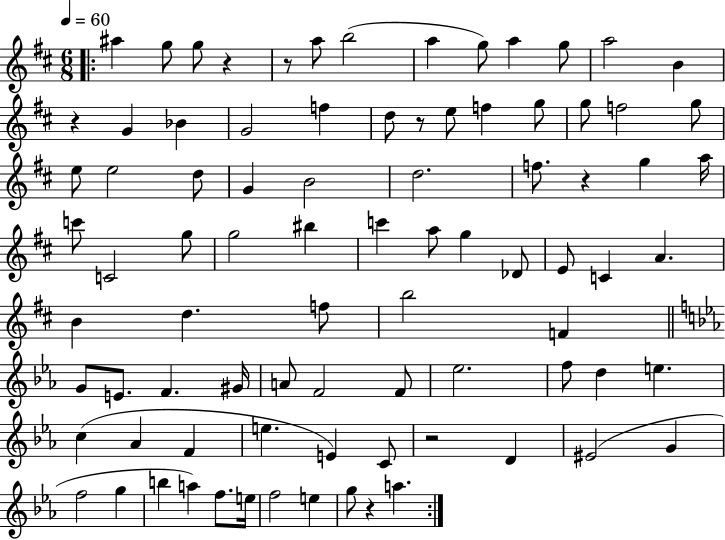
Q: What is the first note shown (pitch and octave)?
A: A#5